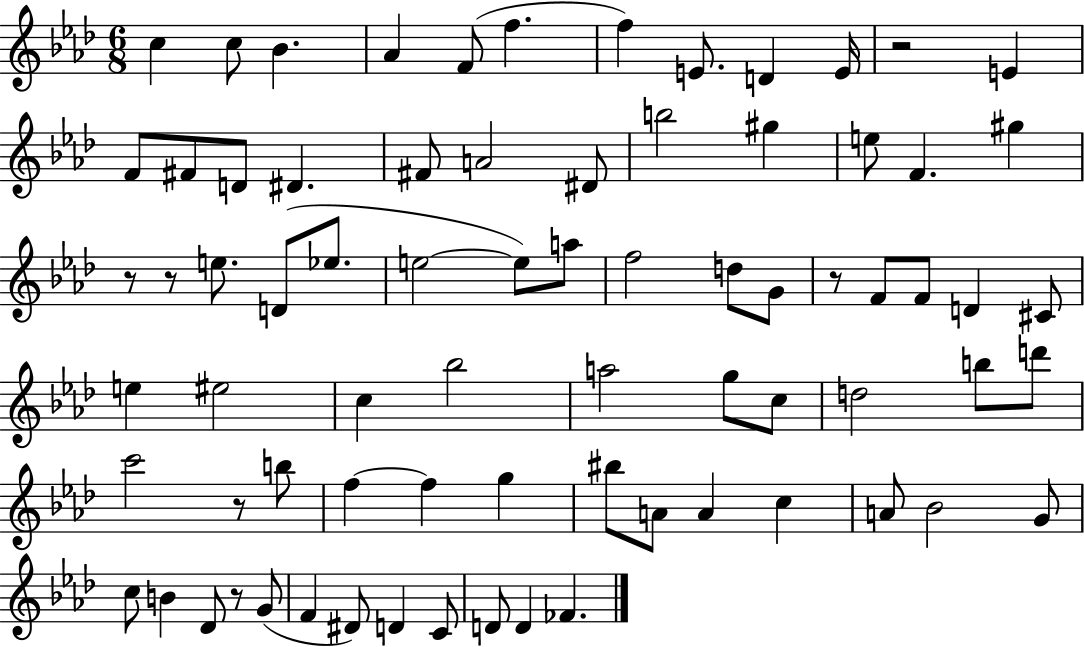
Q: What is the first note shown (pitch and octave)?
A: C5